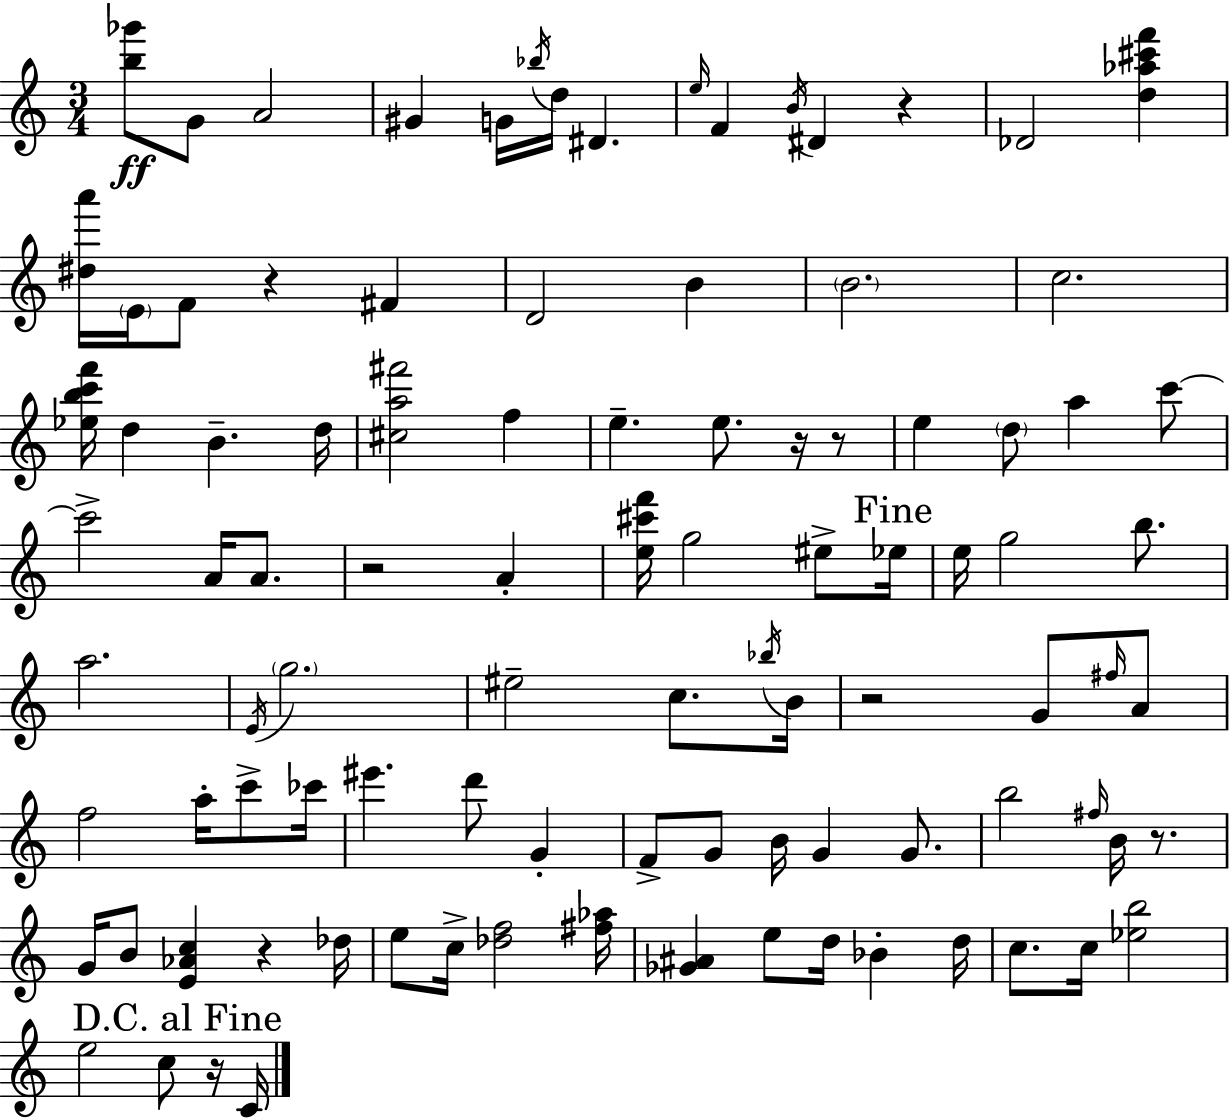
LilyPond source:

{
  \clef treble
  \numericTimeSignature
  \time 3/4
  \key a \minor
  <b'' ges'''>8\ff g'8 a'2 | gis'4 g'16 \acciaccatura { bes''16 } d''16 dis'4. | \grace { e''16 } f'4 \acciaccatura { b'16 } dis'4 r4 | des'2 <d'' aes'' cis''' f'''>4 | \break <dis'' a'''>16 \parenthesize e'16 f'8 r4 fis'4 | d'2 b'4 | \parenthesize b'2. | c''2. | \break <ees'' b'' c''' f'''>16 d''4 b'4.-- d''16 | <cis'' a'' fis'''>2 f''4 | e''4.-- e''8. r16 r8 | e''4 \parenthesize d''8 a''4 c'''8~ | \break c'''2-> a'16 a'8. | r2 a'4-. | <e'' cis''' f'''>16 g''2 eis''8-> ees''16 | \once \override Score.RehearsalMark.break-visibility = #begin-of-line-invisible \once \override Score.RehearsalMark.self-alignment-X = #RIGHT \mark "Fine" e''16 g''2 b''8. | \break a''2. | \acciaccatura { e'16 } \parenthesize g''2. | eis''2-- c''8. \acciaccatura { bes''16 } b'16 | r2 g'8 \grace { fis''16 } a'8 | \break f''2 a''16-. c'''8-> ces'''16 | eis'''4. d'''8 g'4-. | f'8-> g'8 b'16 g'4 g'8. | b''2 \grace { fis''16 } b'16 r8. | \break g'16 b'8 <e' aes' c''>4 r4 des''16 | e''8 c''16-> <des'' f''>2 <fis'' aes''>16 | <ges' ais'>4 e''8 d''16 bes'4-. d''16 | c''8. c''16 <ees'' b''>2 | \break e''2 c''8 r16 c'16 | \once \override Score.RehearsalMark.break-visibility = #begin-of-line-invisible \once \override Score.RehearsalMark.self-alignment-X = #RIGHT \mark "D.C. al Fine" \bar "|."
}